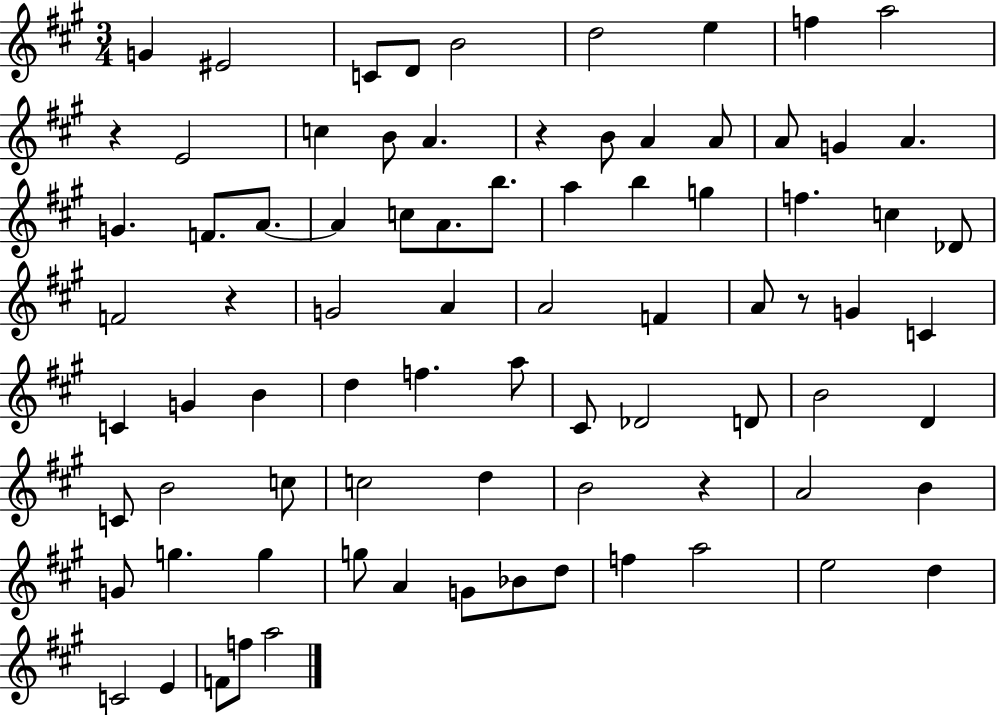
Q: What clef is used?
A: treble